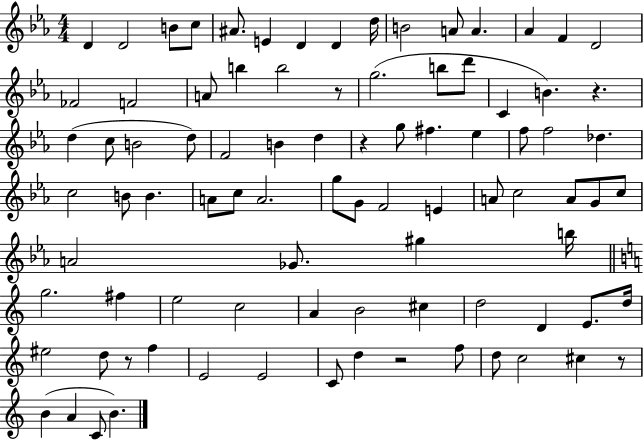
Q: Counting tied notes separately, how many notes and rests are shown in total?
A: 89